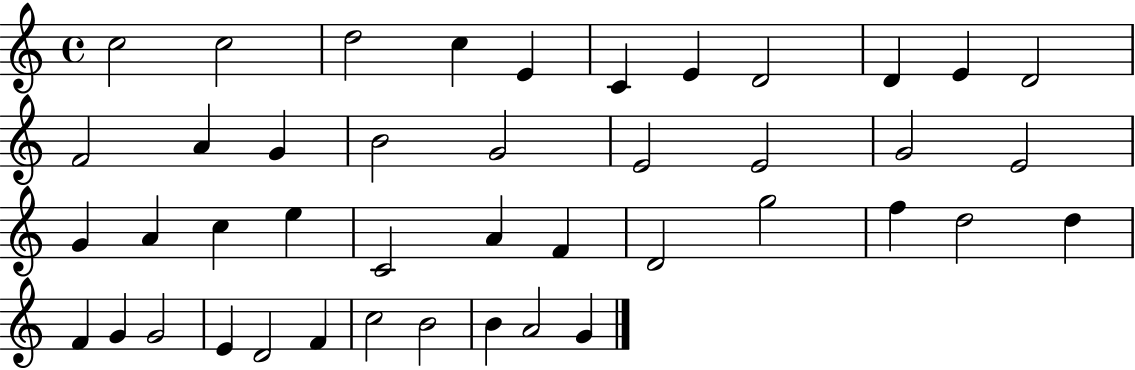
{
  \clef treble
  \time 4/4
  \defaultTimeSignature
  \key c \major
  c''2 c''2 | d''2 c''4 e'4 | c'4 e'4 d'2 | d'4 e'4 d'2 | \break f'2 a'4 g'4 | b'2 g'2 | e'2 e'2 | g'2 e'2 | \break g'4 a'4 c''4 e''4 | c'2 a'4 f'4 | d'2 g''2 | f''4 d''2 d''4 | \break f'4 g'4 g'2 | e'4 d'2 f'4 | c''2 b'2 | b'4 a'2 g'4 | \break \bar "|."
}